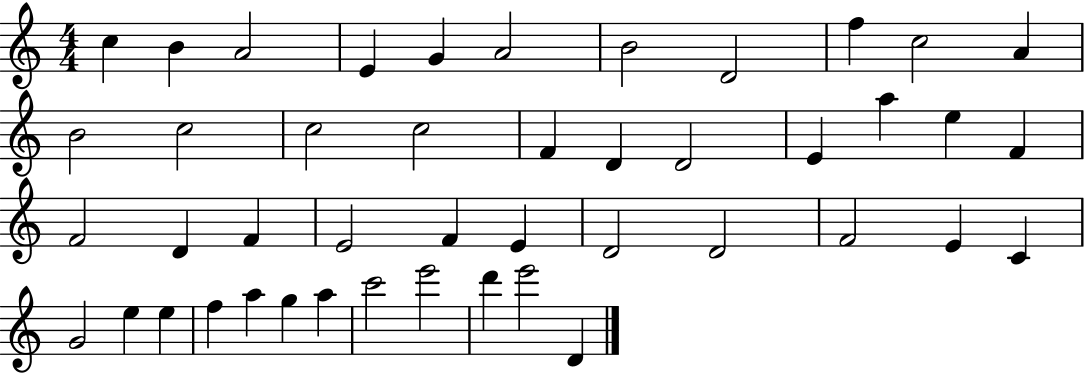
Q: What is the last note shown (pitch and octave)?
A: D4